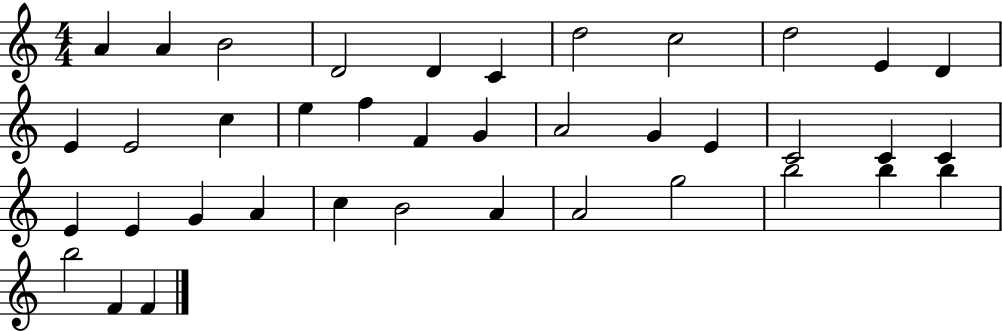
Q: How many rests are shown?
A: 0